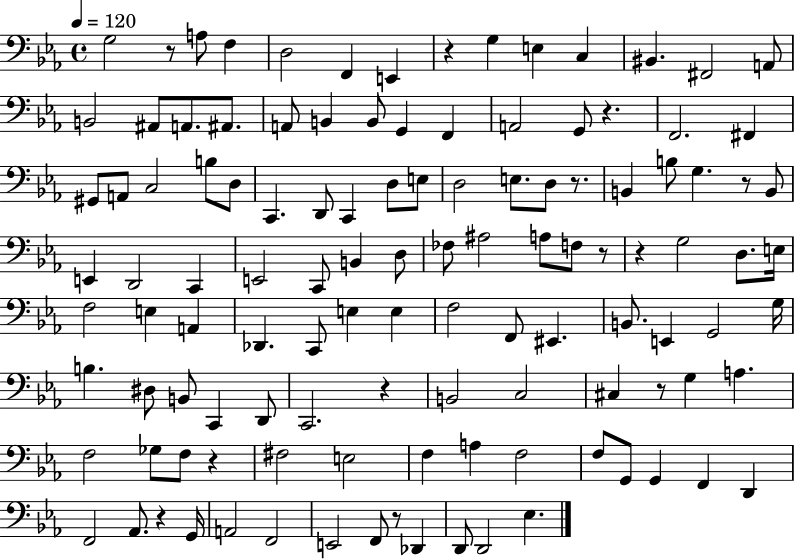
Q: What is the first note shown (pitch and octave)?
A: G3